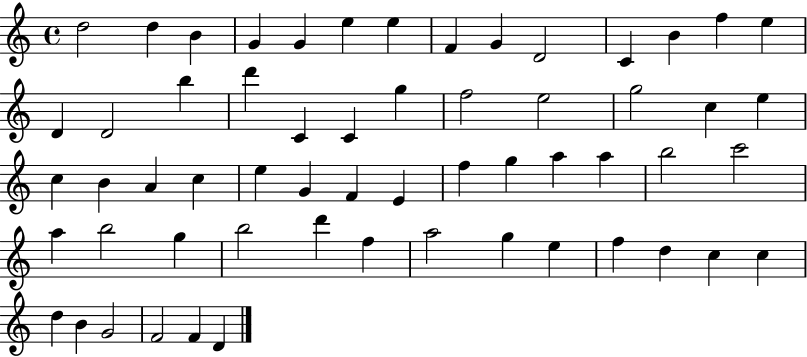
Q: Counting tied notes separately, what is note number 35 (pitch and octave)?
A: F5